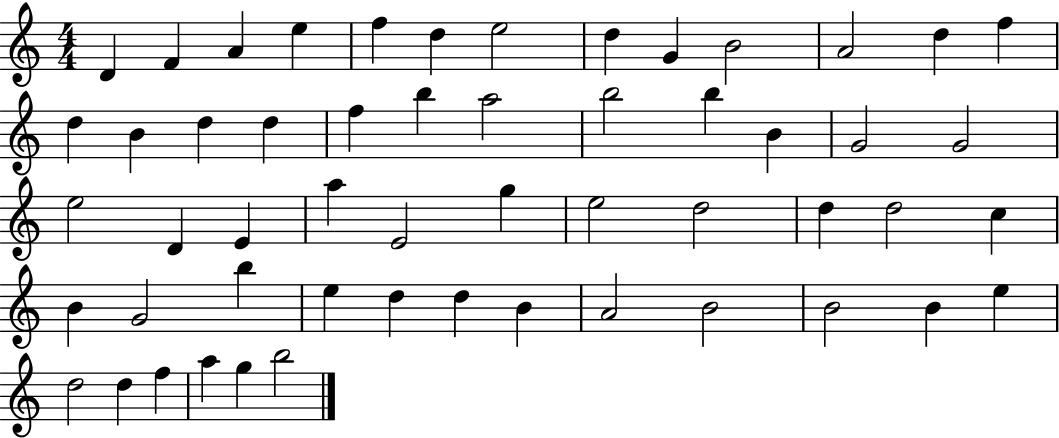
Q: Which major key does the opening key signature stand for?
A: C major